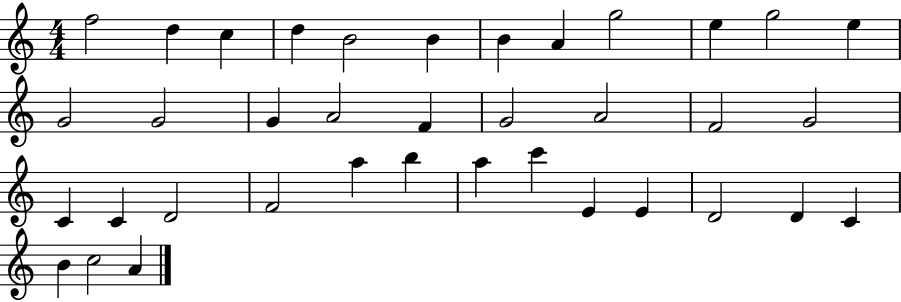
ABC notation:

X:1
T:
M:4/4
L:1/8
K:C
f4 d2 c2 | d2 B4 B2 | B2 A2 g4 | e2 g4 e2 |
G4 G4 | G2 A4 F2 | G4 A4 | F4 G4 |
C2 C2 D4 | F4 a2 b2 | a2 c'2 E2 E2 | D4 D2 C2 |
B2 c4 A2 |]